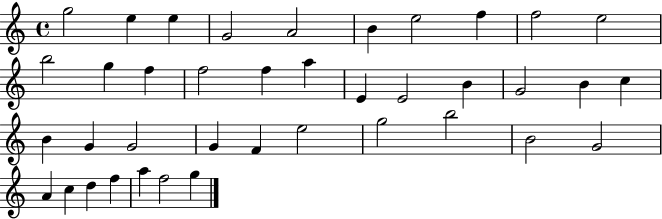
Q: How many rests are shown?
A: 0